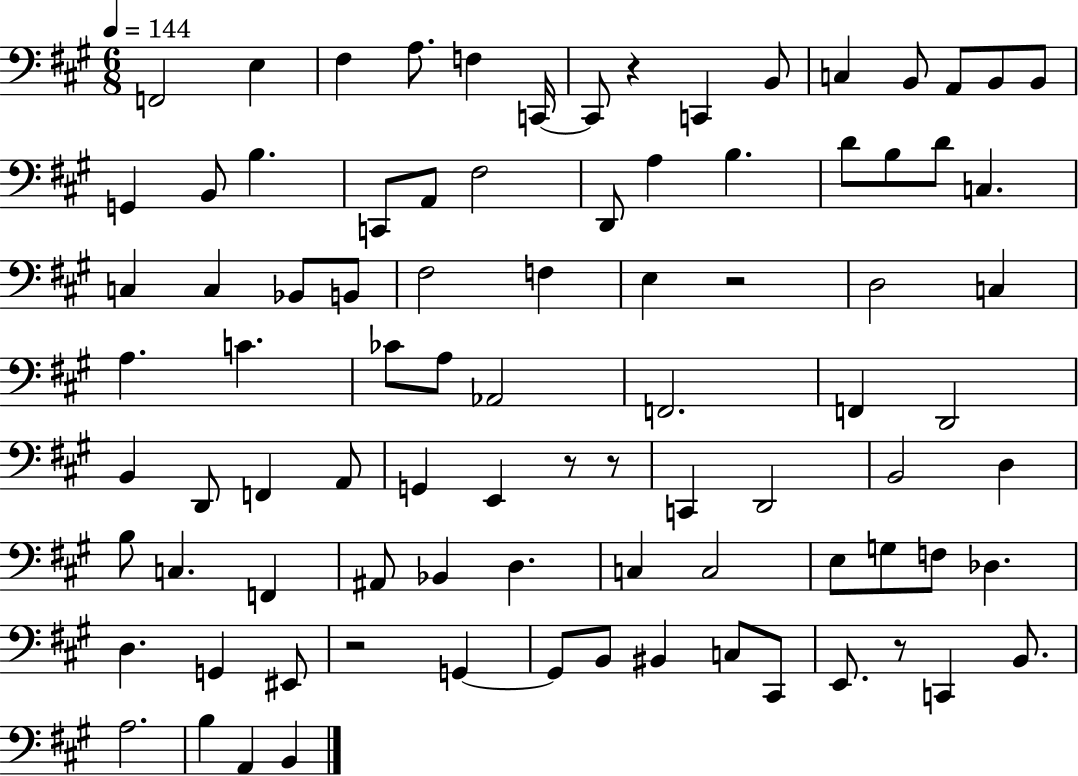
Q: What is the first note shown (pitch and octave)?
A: F2